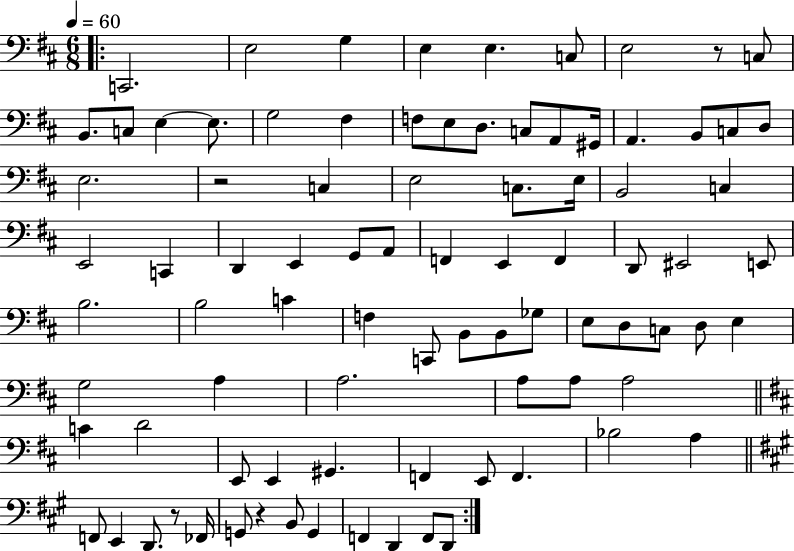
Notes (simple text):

C2/h. E3/h G3/q E3/q E3/q. C3/e E3/h R/e C3/e B2/e. C3/e E3/q E3/e. G3/h F#3/q F3/e E3/e D3/e. C3/e A2/e G#2/s A2/q. B2/e C3/e D3/e E3/h. R/h C3/q E3/h C3/e. E3/s B2/h C3/q E2/h C2/q D2/q E2/q G2/e A2/e F2/q E2/q F2/q D2/e E#2/h E2/e B3/h. B3/h C4/q F3/q C2/e B2/e B2/e Gb3/e E3/e D3/e C3/e D3/e E3/q G3/h A3/q A3/h. A3/e A3/e A3/h C4/q D4/h E2/e E2/q G#2/q. F2/q E2/e F2/q. Bb3/h A3/q F2/e E2/q D2/e. R/e Fb2/s G2/e R/q B2/e G2/q F2/q D2/q F2/e D2/e